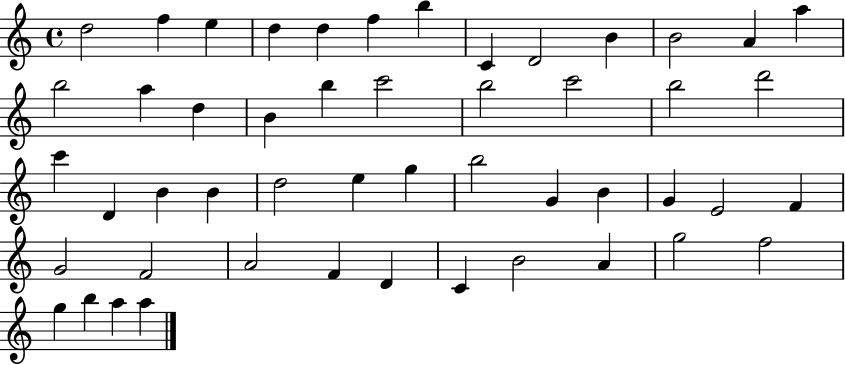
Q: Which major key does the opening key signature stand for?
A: C major